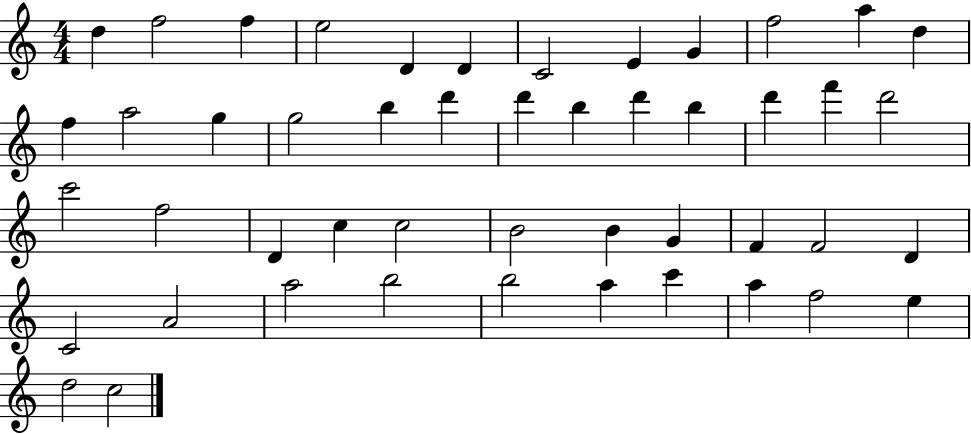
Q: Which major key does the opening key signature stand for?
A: C major